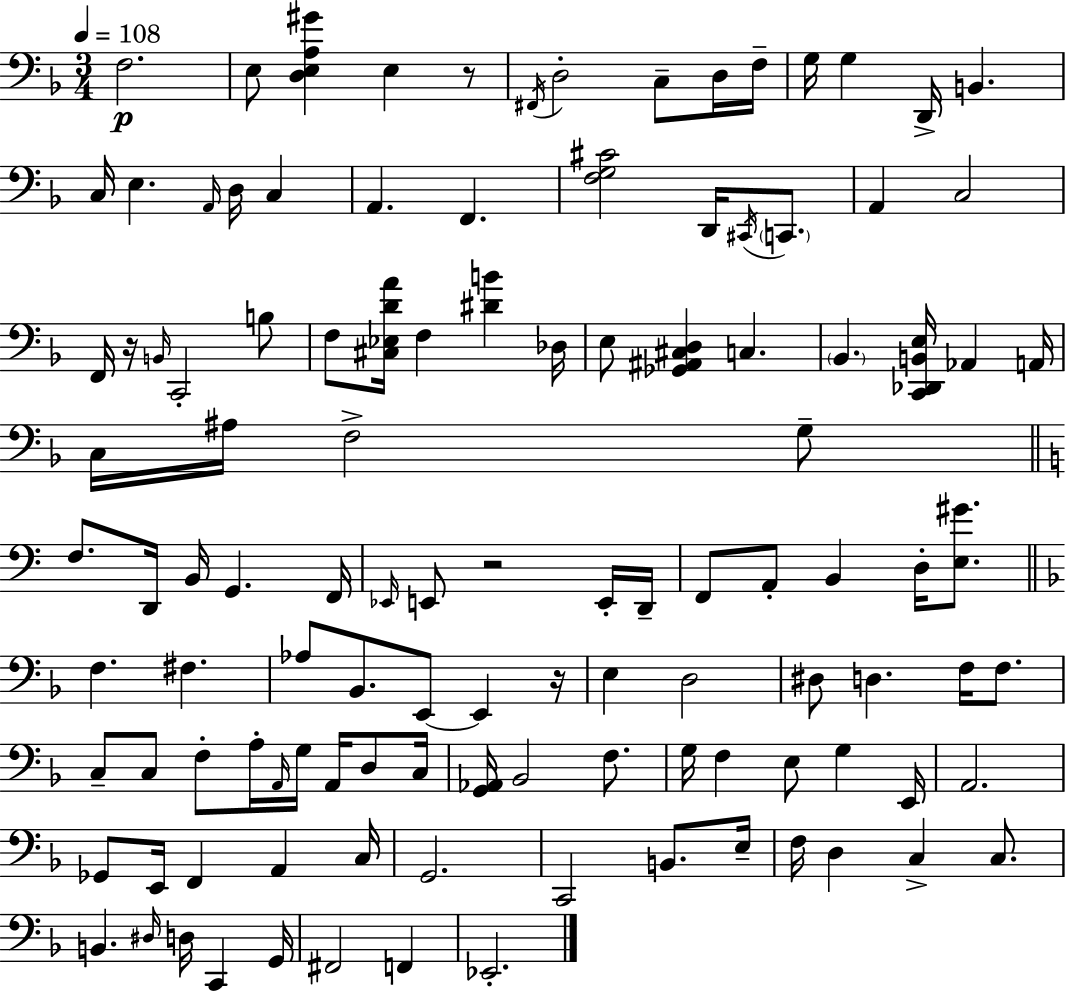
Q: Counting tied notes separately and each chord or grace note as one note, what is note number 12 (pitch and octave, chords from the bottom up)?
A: D2